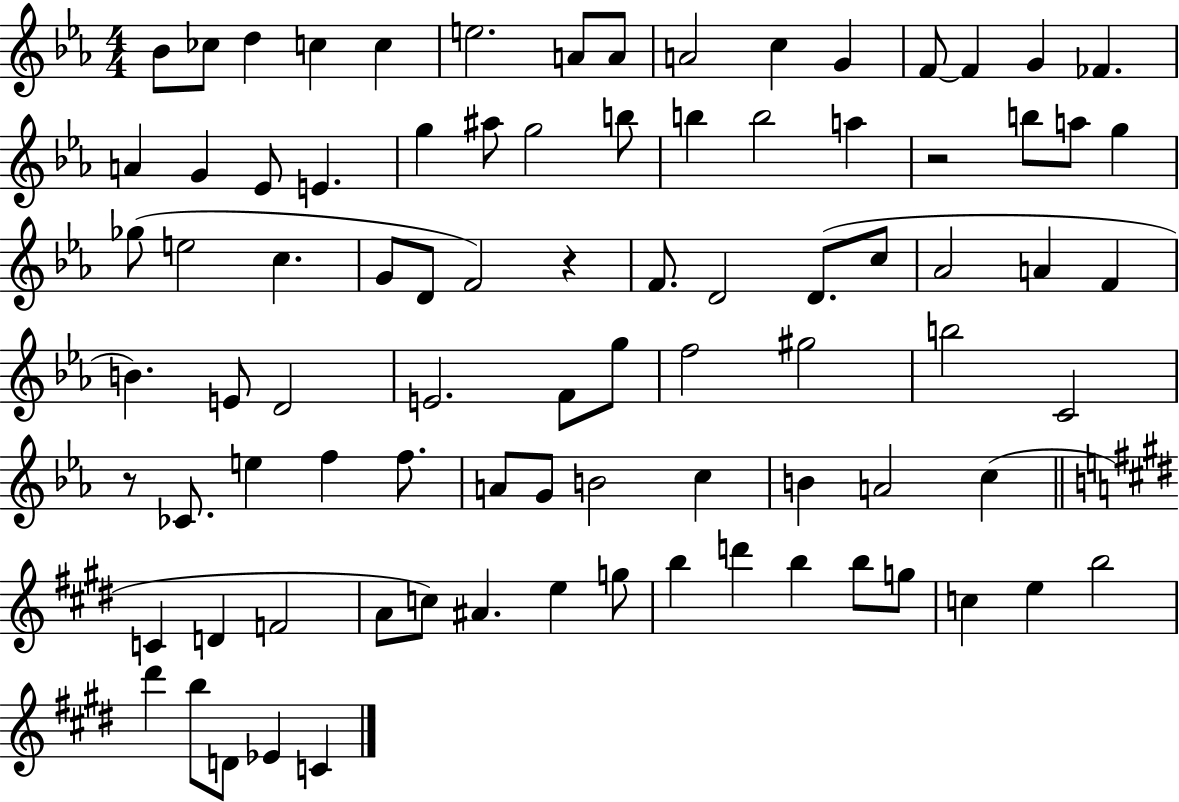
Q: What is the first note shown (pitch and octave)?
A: Bb4